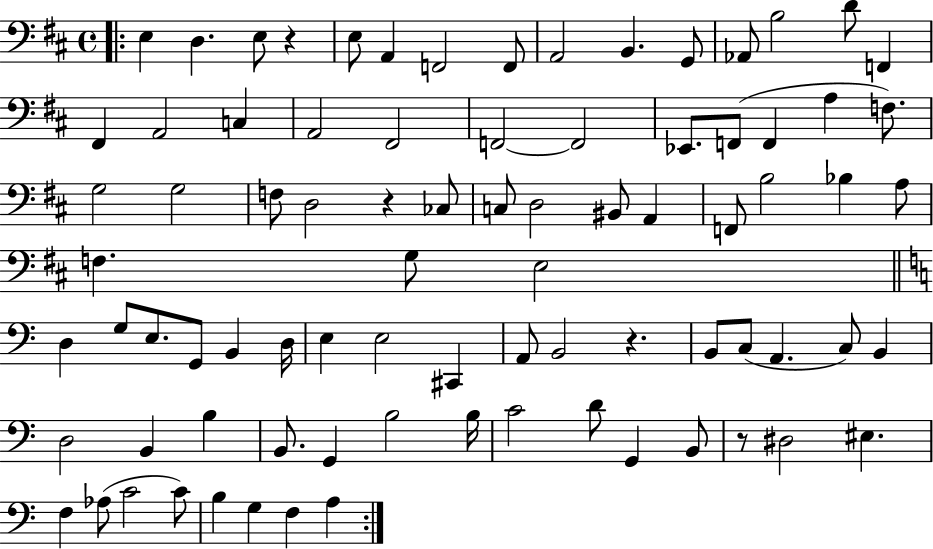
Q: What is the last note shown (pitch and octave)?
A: A3